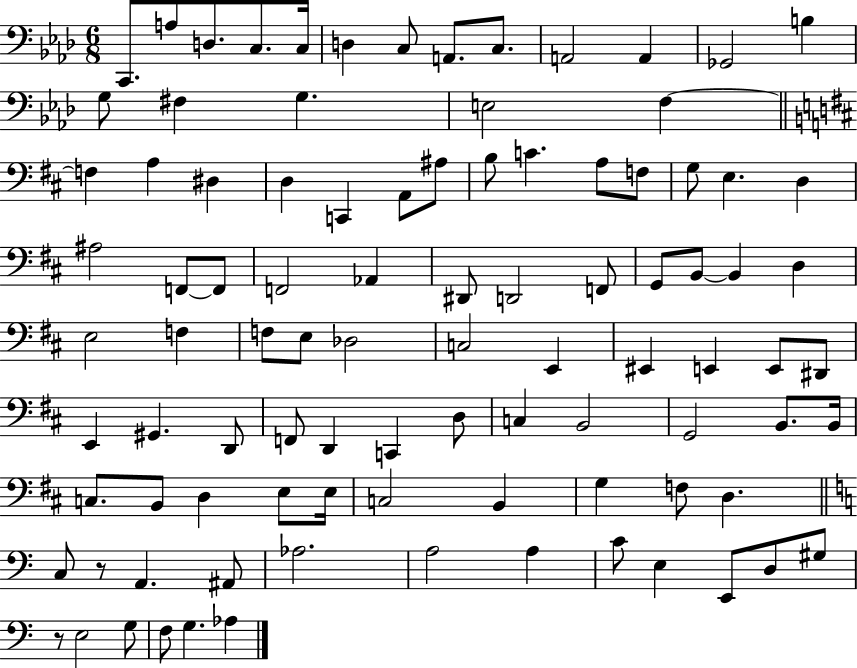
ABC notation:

X:1
T:
M:6/8
L:1/8
K:Ab clef=bass
C,,3/2 =A, =D,3/2 C,3/2 C,/2 | =D,2 C, =A,,3/2 C,3/2 | =A,,4 =A,,2 | _G,,4 =B,2 |
G, ^F,2 G,3 | =E,4 F,2- ||
K:D clef=bass
=F,2 A,2 ^D,2 | D,2 =C,,2 A,, ^A, | B, =C3 A, =F, | G, E,3 D,2 |
^A,4 =F,,- =F,, | =F,,4 _A,,2 | ^D,, =D,,4 =F,, | G,, B,,- B,,2 D,2 |
E,4 =F,2 | =F, E, _D,4 | =C,4 E,,2 | ^E,,2 =E,,2 =E,, ^D,, |
E,,2 ^G,,3 D,, | =F,, D,,2 =C,,2 D, | =C,2 B,,4 | G,,4 B,,3/2 B,,/2 |
=C,3/2 B,, D,2 E, E,/2 | =C,4 B,,2 | G,2 =F, D,3 ||
K:C clef=bass
C, z A,,3 ^A,, | _A,6 | A,4 A,2 | C E,2 E,, D, ^G, |
z E,4 G, | F, G,3 _A,2 |]